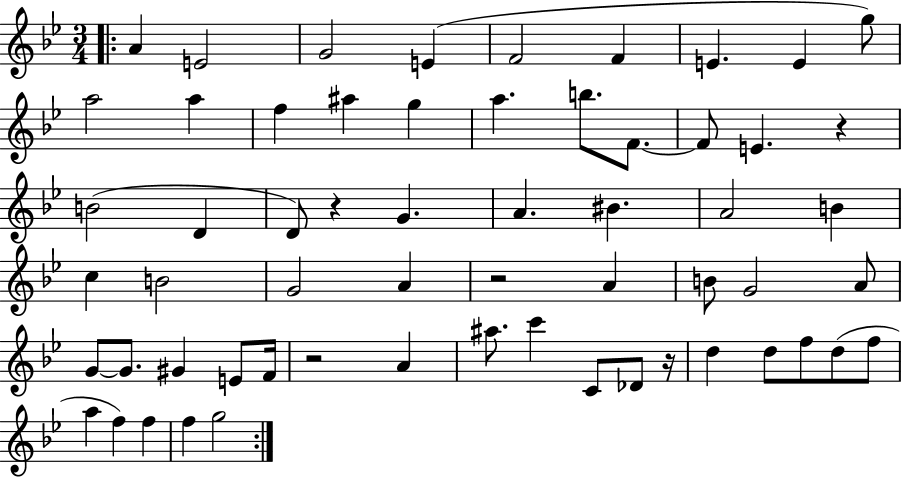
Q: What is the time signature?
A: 3/4